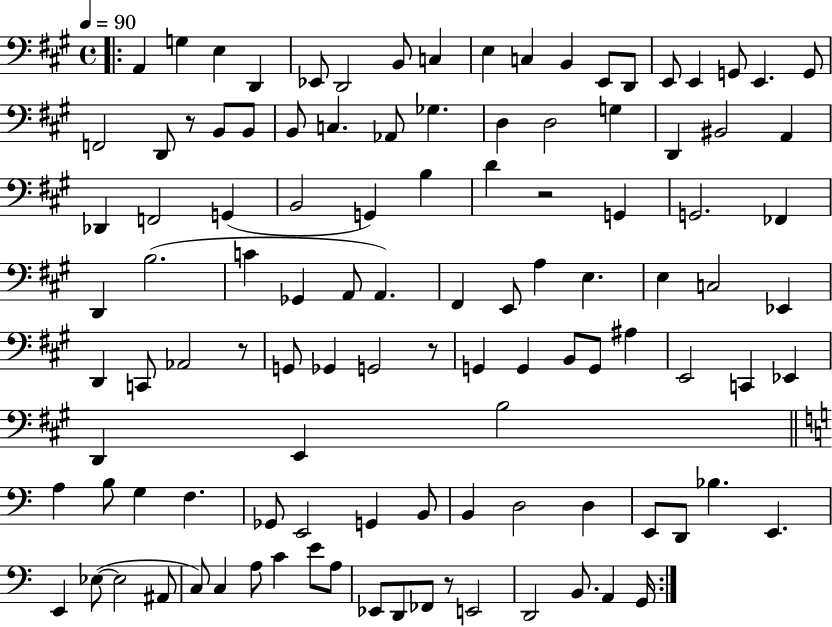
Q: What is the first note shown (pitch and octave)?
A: A2